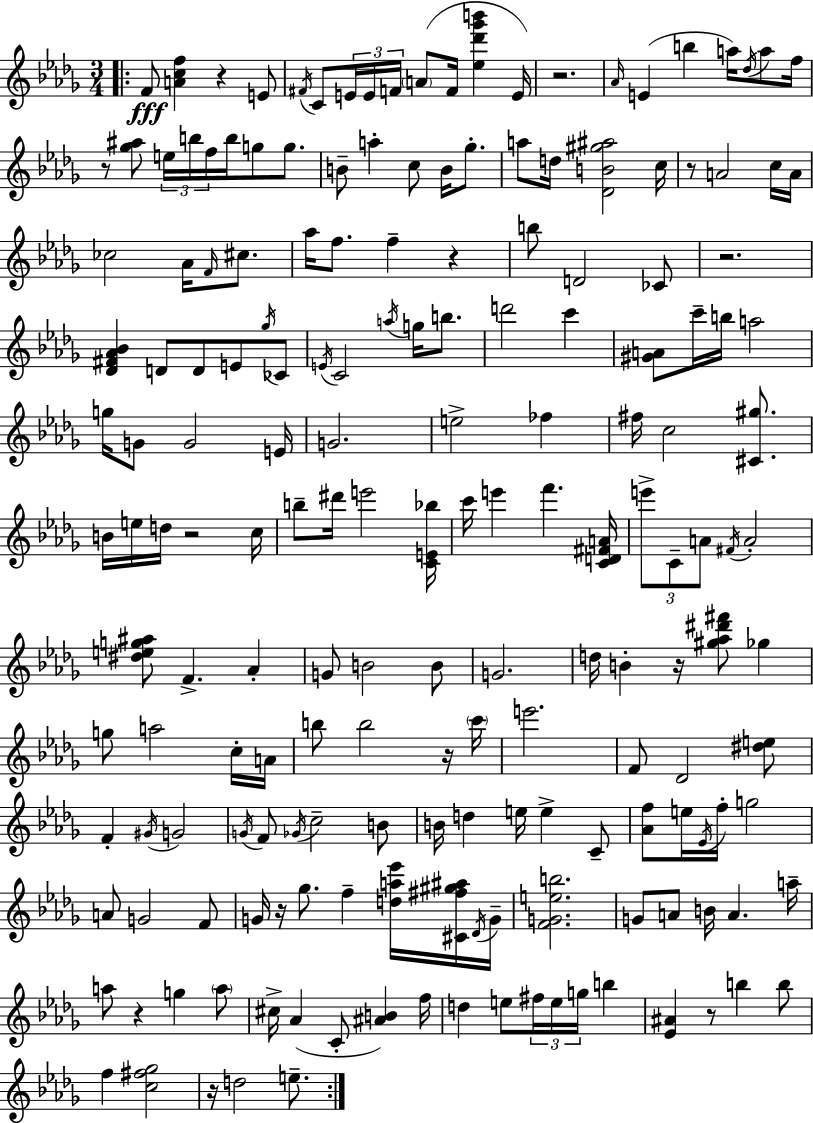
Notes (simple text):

F4/e [A4,C5,F5]/q R/q E4/e {F#4/s} C4/e 3(E4/s E4/s F4/s) A4/e F4/s [Eb5,Db6,Gb6,B6]/q E4/s R/h. {Ab4/s} E4/q B5/q A5/s {Db5/s} A5/e F5/s R/e [Gb5,A#5]/e 3(E5/s B5/s F5/s) B5/s G5/e G5/e. B4/e A5/q C5/e B4/s Gb5/e. A5/e D5/s [Db4,B4,G#5,A#5]/h C5/s R/e A4/h C5/s A4/s Cb5/h Ab4/s {F4/s} C#5/e. Ab5/s F5/e. F5/q R/q B5/e D4/h Cb4/e R/h. [Db4,F#4,Ab4,Bb4]/q D4/e D4/e E4/e {Gb5/s} Cb4/e {E4/s} C4/h {A5/s} G5/s B5/e. D6/h C6/q [G#4,A4]/e C6/s B5/s A5/h G5/s G4/e G4/h E4/s G4/h. E5/h Fb5/q F#5/s C5/h [C#4,G#5]/e. B4/s E5/s D5/s R/h C5/s B5/e D#6/s E6/h [C4,E4,Bb5]/s C6/s E6/q F6/q. [C4,D4,F#4,A4]/s 3(E6/e C4/e A4/e) {F#4/s} A4/h [D#5,E5,G5,A#5]/e F4/q. Ab4/q G4/e B4/h B4/e G4/h. D5/s B4/q R/s [G#5,Ab5,D#6,F#6]/e Gb5/q G5/e A5/h C5/s A4/s B5/e B5/h R/s C6/s E6/h. F4/e Db4/h [D#5,E5]/e F4/q {G#4/s} G4/h {G4/s} F4/e {Gb4/s} C5/h B4/e B4/s D5/q E5/s E5/q C4/e [Ab4,F5]/e E5/s {Eb4/s} F5/s G5/h A4/e G4/h F4/e G4/s R/s Gb5/e. F5/q [D5,A5,Eb6]/s [C#4,F#5,G#5,A#5]/s {Db4/s} G4/s [F4,G4,E5,B5]/h. G4/e A4/e B4/s A4/q. A5/s A5/e R/q G5/q A5/e C#5/s Ab4/q C4/e [A#4,B4]/q F5/s D5/q E5/e 3(F#5/s E5/s G5/s) B5/q [Eb4,A#4]/q R/e B5/q B5/e F5/q [C5,F#5,Gb5]/h R/s D5/h E5/e.